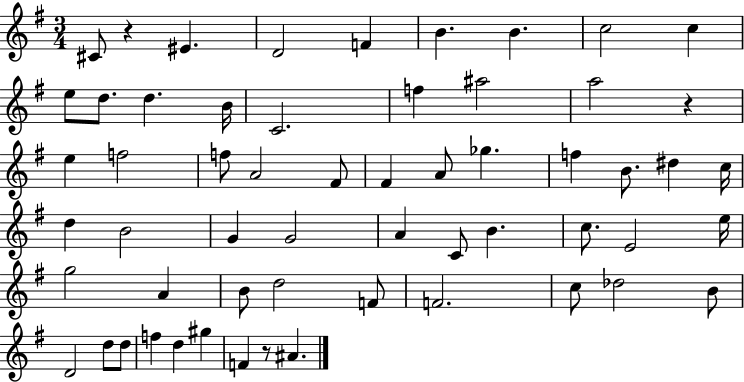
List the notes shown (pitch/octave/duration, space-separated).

C#4/e R/q E#4/q. D4/h F4/q B4/q. B4/q. C5/h C5/q E5/e D5/e. D5/q. B4/s C4/h. F5/q A#5/h A5/h R/q E5/q F5/h F5/e A4/h F#4/e F#4/q A4/e Gb5/q. F5/q B4/e. D#5/q C5/s D5/q B4/h G4/q G4/h A4/q C4/e B4/q. C5/e. E4/h E5/s G5/h A4/q B4/e D5/h F4/e F4/h. C5/e Db5/h B4/e D4/h D5/e D5/e F5/q D5/q G#5/q F4/q R/e A#4/q.